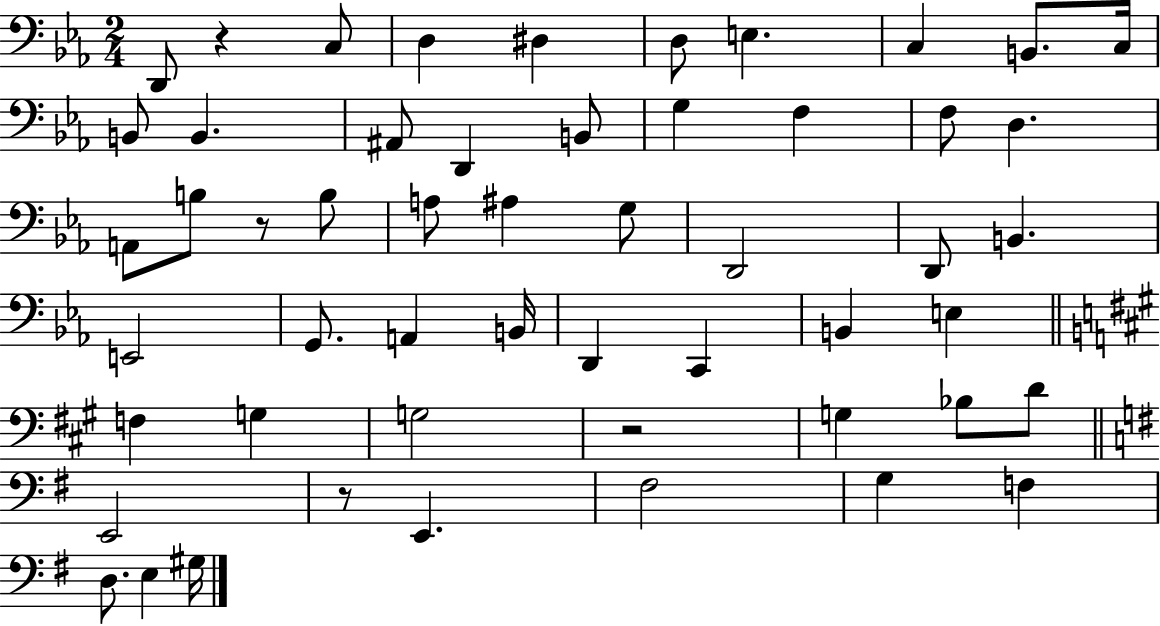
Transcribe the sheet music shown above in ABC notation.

X:1
T:
M:2/4
L:1/8
K:Eb clef=bass
D,, z2 C, | D,2 ^D,2 | D, =E,3 | C,2 =B,,3/2 C,/2 |
=B,, =B,,3 | ^A,, D,,2 =B,, | G,2 F,2 | F, D,3 |
=A,, =B, z =B, | =A, ^A,2 G, | D,,4 | D,, =B,,3 |
=E,,4 | G,,3/2 =A,,2 =B,,/2 | D,,2 C,,2 | =B,,2 =E,2 ||
K:A clef=bass
=F,2 =G,2 | =G,4 | z4 | =G,2 _B, D ||
K:Em clef=bass
E,,4 | z E,,3 | F,4 | G,2 =F,2 |
D,3/2 E,2 ^G,/2 |]